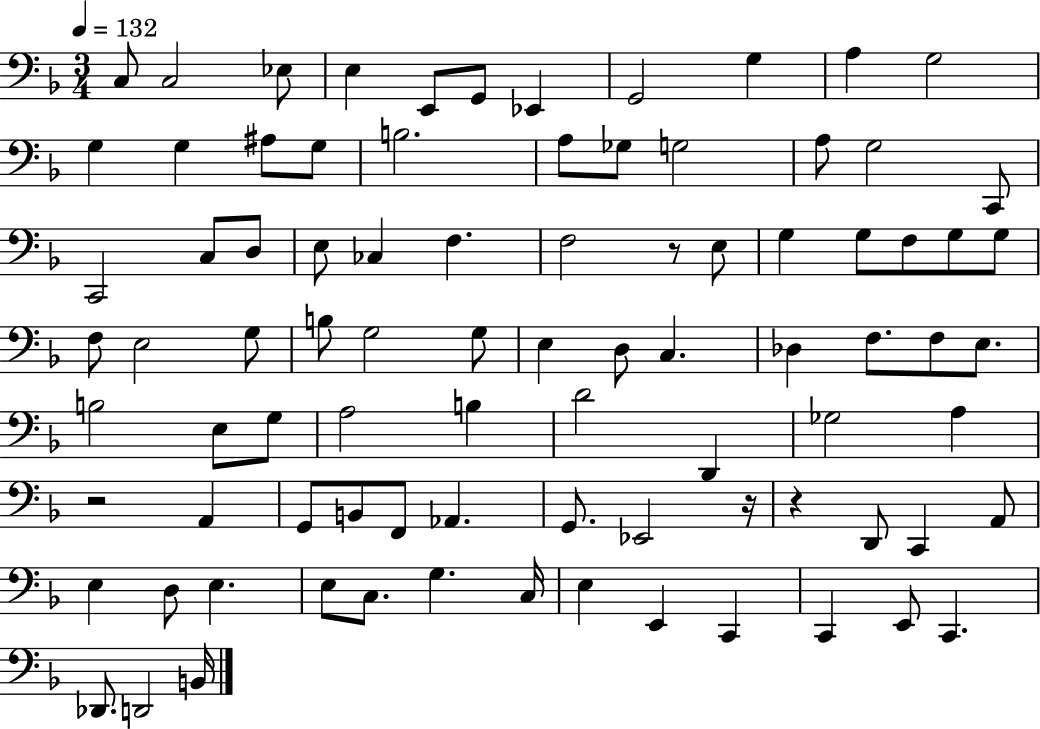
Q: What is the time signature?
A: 3/4